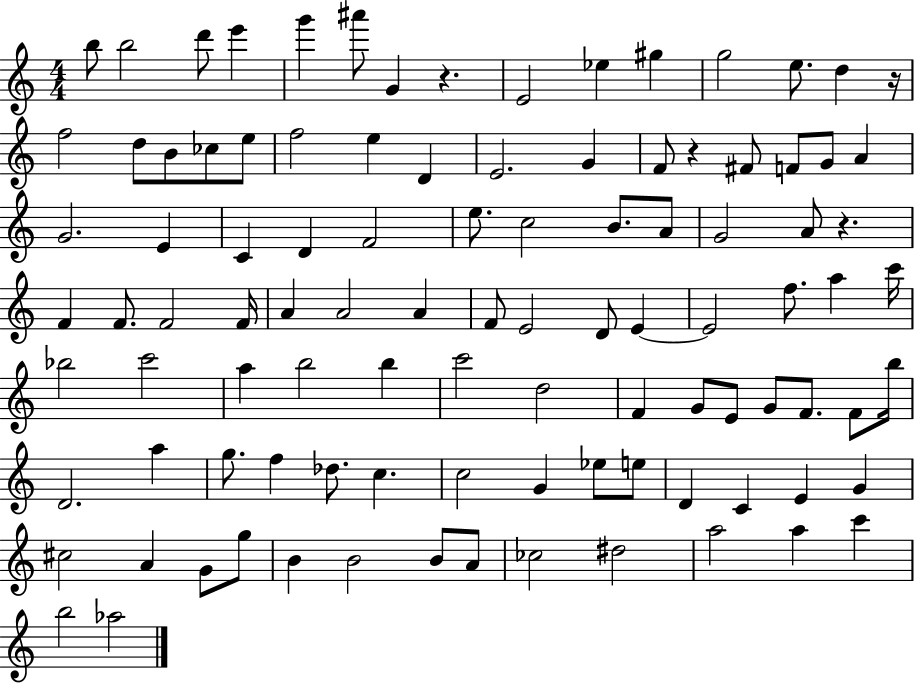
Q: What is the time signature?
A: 4/4